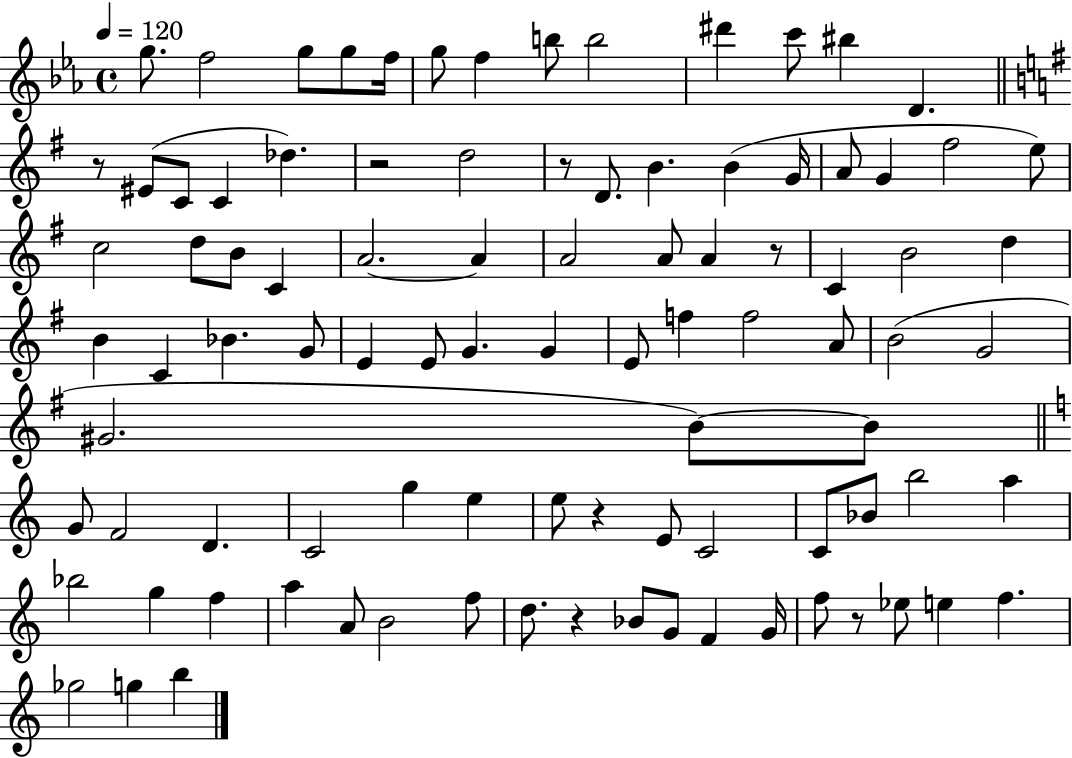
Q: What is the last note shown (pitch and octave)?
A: B5